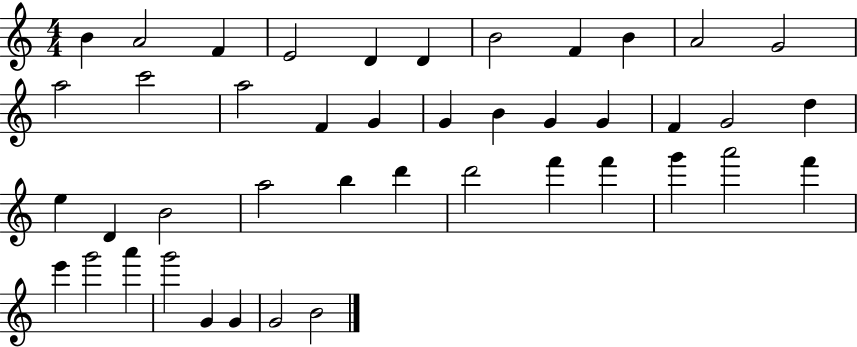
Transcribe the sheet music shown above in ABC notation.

X:1
T:
M:4/4
L:1/8
K:C
B2 A4 F2 | E4 D2 D2 | B4 F2 B2 | A4 G4 |
a4 c'4 | a4 F2 G2 | G2 B2 G2 G2 | F2 G4 d2 |
e2 D2 B4 | a4 b2 d'2 | d'4 f'2 f'2 | g'2 a'4 f'2 |
e'2 g'4 a'2 | g'4 G2 G2 | G4 B4 |]